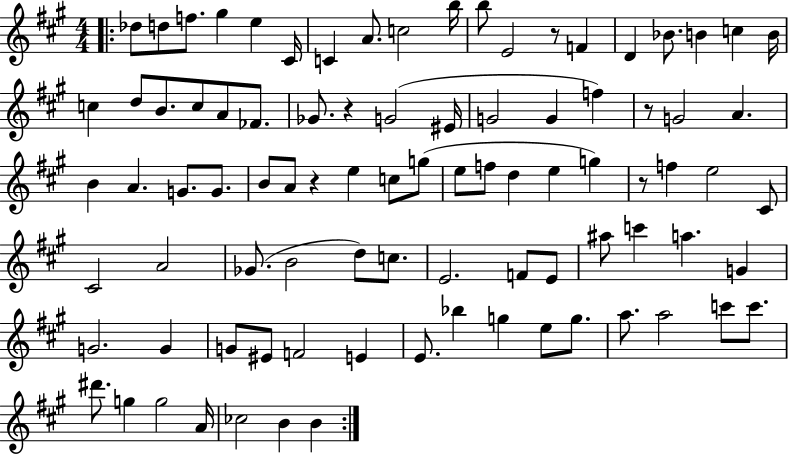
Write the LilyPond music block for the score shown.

{
  \clef treble
  \numericTimeSignature
  \time 4/4
  \key a \major
  \repeat volta 2 { \bar ".|:" des''8 d''8 f''8. gis''4 e''4 cis'16 | c'4 a'8. c''2 b''16 | b''8 e'2 r8 f'4 | d'4 bes'8. b'4 c''4 b'16 | \break c''4 d''8 b'8. c''8 a'8 fes'8. | ges'8. r4 g'2( eis'16 | g'2 g'4 f''4) | r8 g'2 a'4. | \break b'4 a'4. g'8. g'8. | b'8 a'8 r4 e''4 c''8 g''8( | e''8 f''8 d''4 e''4 g''4) | r8 f''4 e''2 cis'8 | \break cis'2 a'2 | ges'8.( b'2 d''8) c''8. | e'2. f'8 e'8 | ais''8 c'''4 a''4. g'4 | \break g'2. g'4 | g'8 eis'8 f'2 e'4 | e'8. bes''4 g''4 e''8 g''8. | a''8. a''2 c'''8 c'''8. | \break dis'''8. g''4 g''2 a'16 | ces''2 b'4 b'4 | }
}